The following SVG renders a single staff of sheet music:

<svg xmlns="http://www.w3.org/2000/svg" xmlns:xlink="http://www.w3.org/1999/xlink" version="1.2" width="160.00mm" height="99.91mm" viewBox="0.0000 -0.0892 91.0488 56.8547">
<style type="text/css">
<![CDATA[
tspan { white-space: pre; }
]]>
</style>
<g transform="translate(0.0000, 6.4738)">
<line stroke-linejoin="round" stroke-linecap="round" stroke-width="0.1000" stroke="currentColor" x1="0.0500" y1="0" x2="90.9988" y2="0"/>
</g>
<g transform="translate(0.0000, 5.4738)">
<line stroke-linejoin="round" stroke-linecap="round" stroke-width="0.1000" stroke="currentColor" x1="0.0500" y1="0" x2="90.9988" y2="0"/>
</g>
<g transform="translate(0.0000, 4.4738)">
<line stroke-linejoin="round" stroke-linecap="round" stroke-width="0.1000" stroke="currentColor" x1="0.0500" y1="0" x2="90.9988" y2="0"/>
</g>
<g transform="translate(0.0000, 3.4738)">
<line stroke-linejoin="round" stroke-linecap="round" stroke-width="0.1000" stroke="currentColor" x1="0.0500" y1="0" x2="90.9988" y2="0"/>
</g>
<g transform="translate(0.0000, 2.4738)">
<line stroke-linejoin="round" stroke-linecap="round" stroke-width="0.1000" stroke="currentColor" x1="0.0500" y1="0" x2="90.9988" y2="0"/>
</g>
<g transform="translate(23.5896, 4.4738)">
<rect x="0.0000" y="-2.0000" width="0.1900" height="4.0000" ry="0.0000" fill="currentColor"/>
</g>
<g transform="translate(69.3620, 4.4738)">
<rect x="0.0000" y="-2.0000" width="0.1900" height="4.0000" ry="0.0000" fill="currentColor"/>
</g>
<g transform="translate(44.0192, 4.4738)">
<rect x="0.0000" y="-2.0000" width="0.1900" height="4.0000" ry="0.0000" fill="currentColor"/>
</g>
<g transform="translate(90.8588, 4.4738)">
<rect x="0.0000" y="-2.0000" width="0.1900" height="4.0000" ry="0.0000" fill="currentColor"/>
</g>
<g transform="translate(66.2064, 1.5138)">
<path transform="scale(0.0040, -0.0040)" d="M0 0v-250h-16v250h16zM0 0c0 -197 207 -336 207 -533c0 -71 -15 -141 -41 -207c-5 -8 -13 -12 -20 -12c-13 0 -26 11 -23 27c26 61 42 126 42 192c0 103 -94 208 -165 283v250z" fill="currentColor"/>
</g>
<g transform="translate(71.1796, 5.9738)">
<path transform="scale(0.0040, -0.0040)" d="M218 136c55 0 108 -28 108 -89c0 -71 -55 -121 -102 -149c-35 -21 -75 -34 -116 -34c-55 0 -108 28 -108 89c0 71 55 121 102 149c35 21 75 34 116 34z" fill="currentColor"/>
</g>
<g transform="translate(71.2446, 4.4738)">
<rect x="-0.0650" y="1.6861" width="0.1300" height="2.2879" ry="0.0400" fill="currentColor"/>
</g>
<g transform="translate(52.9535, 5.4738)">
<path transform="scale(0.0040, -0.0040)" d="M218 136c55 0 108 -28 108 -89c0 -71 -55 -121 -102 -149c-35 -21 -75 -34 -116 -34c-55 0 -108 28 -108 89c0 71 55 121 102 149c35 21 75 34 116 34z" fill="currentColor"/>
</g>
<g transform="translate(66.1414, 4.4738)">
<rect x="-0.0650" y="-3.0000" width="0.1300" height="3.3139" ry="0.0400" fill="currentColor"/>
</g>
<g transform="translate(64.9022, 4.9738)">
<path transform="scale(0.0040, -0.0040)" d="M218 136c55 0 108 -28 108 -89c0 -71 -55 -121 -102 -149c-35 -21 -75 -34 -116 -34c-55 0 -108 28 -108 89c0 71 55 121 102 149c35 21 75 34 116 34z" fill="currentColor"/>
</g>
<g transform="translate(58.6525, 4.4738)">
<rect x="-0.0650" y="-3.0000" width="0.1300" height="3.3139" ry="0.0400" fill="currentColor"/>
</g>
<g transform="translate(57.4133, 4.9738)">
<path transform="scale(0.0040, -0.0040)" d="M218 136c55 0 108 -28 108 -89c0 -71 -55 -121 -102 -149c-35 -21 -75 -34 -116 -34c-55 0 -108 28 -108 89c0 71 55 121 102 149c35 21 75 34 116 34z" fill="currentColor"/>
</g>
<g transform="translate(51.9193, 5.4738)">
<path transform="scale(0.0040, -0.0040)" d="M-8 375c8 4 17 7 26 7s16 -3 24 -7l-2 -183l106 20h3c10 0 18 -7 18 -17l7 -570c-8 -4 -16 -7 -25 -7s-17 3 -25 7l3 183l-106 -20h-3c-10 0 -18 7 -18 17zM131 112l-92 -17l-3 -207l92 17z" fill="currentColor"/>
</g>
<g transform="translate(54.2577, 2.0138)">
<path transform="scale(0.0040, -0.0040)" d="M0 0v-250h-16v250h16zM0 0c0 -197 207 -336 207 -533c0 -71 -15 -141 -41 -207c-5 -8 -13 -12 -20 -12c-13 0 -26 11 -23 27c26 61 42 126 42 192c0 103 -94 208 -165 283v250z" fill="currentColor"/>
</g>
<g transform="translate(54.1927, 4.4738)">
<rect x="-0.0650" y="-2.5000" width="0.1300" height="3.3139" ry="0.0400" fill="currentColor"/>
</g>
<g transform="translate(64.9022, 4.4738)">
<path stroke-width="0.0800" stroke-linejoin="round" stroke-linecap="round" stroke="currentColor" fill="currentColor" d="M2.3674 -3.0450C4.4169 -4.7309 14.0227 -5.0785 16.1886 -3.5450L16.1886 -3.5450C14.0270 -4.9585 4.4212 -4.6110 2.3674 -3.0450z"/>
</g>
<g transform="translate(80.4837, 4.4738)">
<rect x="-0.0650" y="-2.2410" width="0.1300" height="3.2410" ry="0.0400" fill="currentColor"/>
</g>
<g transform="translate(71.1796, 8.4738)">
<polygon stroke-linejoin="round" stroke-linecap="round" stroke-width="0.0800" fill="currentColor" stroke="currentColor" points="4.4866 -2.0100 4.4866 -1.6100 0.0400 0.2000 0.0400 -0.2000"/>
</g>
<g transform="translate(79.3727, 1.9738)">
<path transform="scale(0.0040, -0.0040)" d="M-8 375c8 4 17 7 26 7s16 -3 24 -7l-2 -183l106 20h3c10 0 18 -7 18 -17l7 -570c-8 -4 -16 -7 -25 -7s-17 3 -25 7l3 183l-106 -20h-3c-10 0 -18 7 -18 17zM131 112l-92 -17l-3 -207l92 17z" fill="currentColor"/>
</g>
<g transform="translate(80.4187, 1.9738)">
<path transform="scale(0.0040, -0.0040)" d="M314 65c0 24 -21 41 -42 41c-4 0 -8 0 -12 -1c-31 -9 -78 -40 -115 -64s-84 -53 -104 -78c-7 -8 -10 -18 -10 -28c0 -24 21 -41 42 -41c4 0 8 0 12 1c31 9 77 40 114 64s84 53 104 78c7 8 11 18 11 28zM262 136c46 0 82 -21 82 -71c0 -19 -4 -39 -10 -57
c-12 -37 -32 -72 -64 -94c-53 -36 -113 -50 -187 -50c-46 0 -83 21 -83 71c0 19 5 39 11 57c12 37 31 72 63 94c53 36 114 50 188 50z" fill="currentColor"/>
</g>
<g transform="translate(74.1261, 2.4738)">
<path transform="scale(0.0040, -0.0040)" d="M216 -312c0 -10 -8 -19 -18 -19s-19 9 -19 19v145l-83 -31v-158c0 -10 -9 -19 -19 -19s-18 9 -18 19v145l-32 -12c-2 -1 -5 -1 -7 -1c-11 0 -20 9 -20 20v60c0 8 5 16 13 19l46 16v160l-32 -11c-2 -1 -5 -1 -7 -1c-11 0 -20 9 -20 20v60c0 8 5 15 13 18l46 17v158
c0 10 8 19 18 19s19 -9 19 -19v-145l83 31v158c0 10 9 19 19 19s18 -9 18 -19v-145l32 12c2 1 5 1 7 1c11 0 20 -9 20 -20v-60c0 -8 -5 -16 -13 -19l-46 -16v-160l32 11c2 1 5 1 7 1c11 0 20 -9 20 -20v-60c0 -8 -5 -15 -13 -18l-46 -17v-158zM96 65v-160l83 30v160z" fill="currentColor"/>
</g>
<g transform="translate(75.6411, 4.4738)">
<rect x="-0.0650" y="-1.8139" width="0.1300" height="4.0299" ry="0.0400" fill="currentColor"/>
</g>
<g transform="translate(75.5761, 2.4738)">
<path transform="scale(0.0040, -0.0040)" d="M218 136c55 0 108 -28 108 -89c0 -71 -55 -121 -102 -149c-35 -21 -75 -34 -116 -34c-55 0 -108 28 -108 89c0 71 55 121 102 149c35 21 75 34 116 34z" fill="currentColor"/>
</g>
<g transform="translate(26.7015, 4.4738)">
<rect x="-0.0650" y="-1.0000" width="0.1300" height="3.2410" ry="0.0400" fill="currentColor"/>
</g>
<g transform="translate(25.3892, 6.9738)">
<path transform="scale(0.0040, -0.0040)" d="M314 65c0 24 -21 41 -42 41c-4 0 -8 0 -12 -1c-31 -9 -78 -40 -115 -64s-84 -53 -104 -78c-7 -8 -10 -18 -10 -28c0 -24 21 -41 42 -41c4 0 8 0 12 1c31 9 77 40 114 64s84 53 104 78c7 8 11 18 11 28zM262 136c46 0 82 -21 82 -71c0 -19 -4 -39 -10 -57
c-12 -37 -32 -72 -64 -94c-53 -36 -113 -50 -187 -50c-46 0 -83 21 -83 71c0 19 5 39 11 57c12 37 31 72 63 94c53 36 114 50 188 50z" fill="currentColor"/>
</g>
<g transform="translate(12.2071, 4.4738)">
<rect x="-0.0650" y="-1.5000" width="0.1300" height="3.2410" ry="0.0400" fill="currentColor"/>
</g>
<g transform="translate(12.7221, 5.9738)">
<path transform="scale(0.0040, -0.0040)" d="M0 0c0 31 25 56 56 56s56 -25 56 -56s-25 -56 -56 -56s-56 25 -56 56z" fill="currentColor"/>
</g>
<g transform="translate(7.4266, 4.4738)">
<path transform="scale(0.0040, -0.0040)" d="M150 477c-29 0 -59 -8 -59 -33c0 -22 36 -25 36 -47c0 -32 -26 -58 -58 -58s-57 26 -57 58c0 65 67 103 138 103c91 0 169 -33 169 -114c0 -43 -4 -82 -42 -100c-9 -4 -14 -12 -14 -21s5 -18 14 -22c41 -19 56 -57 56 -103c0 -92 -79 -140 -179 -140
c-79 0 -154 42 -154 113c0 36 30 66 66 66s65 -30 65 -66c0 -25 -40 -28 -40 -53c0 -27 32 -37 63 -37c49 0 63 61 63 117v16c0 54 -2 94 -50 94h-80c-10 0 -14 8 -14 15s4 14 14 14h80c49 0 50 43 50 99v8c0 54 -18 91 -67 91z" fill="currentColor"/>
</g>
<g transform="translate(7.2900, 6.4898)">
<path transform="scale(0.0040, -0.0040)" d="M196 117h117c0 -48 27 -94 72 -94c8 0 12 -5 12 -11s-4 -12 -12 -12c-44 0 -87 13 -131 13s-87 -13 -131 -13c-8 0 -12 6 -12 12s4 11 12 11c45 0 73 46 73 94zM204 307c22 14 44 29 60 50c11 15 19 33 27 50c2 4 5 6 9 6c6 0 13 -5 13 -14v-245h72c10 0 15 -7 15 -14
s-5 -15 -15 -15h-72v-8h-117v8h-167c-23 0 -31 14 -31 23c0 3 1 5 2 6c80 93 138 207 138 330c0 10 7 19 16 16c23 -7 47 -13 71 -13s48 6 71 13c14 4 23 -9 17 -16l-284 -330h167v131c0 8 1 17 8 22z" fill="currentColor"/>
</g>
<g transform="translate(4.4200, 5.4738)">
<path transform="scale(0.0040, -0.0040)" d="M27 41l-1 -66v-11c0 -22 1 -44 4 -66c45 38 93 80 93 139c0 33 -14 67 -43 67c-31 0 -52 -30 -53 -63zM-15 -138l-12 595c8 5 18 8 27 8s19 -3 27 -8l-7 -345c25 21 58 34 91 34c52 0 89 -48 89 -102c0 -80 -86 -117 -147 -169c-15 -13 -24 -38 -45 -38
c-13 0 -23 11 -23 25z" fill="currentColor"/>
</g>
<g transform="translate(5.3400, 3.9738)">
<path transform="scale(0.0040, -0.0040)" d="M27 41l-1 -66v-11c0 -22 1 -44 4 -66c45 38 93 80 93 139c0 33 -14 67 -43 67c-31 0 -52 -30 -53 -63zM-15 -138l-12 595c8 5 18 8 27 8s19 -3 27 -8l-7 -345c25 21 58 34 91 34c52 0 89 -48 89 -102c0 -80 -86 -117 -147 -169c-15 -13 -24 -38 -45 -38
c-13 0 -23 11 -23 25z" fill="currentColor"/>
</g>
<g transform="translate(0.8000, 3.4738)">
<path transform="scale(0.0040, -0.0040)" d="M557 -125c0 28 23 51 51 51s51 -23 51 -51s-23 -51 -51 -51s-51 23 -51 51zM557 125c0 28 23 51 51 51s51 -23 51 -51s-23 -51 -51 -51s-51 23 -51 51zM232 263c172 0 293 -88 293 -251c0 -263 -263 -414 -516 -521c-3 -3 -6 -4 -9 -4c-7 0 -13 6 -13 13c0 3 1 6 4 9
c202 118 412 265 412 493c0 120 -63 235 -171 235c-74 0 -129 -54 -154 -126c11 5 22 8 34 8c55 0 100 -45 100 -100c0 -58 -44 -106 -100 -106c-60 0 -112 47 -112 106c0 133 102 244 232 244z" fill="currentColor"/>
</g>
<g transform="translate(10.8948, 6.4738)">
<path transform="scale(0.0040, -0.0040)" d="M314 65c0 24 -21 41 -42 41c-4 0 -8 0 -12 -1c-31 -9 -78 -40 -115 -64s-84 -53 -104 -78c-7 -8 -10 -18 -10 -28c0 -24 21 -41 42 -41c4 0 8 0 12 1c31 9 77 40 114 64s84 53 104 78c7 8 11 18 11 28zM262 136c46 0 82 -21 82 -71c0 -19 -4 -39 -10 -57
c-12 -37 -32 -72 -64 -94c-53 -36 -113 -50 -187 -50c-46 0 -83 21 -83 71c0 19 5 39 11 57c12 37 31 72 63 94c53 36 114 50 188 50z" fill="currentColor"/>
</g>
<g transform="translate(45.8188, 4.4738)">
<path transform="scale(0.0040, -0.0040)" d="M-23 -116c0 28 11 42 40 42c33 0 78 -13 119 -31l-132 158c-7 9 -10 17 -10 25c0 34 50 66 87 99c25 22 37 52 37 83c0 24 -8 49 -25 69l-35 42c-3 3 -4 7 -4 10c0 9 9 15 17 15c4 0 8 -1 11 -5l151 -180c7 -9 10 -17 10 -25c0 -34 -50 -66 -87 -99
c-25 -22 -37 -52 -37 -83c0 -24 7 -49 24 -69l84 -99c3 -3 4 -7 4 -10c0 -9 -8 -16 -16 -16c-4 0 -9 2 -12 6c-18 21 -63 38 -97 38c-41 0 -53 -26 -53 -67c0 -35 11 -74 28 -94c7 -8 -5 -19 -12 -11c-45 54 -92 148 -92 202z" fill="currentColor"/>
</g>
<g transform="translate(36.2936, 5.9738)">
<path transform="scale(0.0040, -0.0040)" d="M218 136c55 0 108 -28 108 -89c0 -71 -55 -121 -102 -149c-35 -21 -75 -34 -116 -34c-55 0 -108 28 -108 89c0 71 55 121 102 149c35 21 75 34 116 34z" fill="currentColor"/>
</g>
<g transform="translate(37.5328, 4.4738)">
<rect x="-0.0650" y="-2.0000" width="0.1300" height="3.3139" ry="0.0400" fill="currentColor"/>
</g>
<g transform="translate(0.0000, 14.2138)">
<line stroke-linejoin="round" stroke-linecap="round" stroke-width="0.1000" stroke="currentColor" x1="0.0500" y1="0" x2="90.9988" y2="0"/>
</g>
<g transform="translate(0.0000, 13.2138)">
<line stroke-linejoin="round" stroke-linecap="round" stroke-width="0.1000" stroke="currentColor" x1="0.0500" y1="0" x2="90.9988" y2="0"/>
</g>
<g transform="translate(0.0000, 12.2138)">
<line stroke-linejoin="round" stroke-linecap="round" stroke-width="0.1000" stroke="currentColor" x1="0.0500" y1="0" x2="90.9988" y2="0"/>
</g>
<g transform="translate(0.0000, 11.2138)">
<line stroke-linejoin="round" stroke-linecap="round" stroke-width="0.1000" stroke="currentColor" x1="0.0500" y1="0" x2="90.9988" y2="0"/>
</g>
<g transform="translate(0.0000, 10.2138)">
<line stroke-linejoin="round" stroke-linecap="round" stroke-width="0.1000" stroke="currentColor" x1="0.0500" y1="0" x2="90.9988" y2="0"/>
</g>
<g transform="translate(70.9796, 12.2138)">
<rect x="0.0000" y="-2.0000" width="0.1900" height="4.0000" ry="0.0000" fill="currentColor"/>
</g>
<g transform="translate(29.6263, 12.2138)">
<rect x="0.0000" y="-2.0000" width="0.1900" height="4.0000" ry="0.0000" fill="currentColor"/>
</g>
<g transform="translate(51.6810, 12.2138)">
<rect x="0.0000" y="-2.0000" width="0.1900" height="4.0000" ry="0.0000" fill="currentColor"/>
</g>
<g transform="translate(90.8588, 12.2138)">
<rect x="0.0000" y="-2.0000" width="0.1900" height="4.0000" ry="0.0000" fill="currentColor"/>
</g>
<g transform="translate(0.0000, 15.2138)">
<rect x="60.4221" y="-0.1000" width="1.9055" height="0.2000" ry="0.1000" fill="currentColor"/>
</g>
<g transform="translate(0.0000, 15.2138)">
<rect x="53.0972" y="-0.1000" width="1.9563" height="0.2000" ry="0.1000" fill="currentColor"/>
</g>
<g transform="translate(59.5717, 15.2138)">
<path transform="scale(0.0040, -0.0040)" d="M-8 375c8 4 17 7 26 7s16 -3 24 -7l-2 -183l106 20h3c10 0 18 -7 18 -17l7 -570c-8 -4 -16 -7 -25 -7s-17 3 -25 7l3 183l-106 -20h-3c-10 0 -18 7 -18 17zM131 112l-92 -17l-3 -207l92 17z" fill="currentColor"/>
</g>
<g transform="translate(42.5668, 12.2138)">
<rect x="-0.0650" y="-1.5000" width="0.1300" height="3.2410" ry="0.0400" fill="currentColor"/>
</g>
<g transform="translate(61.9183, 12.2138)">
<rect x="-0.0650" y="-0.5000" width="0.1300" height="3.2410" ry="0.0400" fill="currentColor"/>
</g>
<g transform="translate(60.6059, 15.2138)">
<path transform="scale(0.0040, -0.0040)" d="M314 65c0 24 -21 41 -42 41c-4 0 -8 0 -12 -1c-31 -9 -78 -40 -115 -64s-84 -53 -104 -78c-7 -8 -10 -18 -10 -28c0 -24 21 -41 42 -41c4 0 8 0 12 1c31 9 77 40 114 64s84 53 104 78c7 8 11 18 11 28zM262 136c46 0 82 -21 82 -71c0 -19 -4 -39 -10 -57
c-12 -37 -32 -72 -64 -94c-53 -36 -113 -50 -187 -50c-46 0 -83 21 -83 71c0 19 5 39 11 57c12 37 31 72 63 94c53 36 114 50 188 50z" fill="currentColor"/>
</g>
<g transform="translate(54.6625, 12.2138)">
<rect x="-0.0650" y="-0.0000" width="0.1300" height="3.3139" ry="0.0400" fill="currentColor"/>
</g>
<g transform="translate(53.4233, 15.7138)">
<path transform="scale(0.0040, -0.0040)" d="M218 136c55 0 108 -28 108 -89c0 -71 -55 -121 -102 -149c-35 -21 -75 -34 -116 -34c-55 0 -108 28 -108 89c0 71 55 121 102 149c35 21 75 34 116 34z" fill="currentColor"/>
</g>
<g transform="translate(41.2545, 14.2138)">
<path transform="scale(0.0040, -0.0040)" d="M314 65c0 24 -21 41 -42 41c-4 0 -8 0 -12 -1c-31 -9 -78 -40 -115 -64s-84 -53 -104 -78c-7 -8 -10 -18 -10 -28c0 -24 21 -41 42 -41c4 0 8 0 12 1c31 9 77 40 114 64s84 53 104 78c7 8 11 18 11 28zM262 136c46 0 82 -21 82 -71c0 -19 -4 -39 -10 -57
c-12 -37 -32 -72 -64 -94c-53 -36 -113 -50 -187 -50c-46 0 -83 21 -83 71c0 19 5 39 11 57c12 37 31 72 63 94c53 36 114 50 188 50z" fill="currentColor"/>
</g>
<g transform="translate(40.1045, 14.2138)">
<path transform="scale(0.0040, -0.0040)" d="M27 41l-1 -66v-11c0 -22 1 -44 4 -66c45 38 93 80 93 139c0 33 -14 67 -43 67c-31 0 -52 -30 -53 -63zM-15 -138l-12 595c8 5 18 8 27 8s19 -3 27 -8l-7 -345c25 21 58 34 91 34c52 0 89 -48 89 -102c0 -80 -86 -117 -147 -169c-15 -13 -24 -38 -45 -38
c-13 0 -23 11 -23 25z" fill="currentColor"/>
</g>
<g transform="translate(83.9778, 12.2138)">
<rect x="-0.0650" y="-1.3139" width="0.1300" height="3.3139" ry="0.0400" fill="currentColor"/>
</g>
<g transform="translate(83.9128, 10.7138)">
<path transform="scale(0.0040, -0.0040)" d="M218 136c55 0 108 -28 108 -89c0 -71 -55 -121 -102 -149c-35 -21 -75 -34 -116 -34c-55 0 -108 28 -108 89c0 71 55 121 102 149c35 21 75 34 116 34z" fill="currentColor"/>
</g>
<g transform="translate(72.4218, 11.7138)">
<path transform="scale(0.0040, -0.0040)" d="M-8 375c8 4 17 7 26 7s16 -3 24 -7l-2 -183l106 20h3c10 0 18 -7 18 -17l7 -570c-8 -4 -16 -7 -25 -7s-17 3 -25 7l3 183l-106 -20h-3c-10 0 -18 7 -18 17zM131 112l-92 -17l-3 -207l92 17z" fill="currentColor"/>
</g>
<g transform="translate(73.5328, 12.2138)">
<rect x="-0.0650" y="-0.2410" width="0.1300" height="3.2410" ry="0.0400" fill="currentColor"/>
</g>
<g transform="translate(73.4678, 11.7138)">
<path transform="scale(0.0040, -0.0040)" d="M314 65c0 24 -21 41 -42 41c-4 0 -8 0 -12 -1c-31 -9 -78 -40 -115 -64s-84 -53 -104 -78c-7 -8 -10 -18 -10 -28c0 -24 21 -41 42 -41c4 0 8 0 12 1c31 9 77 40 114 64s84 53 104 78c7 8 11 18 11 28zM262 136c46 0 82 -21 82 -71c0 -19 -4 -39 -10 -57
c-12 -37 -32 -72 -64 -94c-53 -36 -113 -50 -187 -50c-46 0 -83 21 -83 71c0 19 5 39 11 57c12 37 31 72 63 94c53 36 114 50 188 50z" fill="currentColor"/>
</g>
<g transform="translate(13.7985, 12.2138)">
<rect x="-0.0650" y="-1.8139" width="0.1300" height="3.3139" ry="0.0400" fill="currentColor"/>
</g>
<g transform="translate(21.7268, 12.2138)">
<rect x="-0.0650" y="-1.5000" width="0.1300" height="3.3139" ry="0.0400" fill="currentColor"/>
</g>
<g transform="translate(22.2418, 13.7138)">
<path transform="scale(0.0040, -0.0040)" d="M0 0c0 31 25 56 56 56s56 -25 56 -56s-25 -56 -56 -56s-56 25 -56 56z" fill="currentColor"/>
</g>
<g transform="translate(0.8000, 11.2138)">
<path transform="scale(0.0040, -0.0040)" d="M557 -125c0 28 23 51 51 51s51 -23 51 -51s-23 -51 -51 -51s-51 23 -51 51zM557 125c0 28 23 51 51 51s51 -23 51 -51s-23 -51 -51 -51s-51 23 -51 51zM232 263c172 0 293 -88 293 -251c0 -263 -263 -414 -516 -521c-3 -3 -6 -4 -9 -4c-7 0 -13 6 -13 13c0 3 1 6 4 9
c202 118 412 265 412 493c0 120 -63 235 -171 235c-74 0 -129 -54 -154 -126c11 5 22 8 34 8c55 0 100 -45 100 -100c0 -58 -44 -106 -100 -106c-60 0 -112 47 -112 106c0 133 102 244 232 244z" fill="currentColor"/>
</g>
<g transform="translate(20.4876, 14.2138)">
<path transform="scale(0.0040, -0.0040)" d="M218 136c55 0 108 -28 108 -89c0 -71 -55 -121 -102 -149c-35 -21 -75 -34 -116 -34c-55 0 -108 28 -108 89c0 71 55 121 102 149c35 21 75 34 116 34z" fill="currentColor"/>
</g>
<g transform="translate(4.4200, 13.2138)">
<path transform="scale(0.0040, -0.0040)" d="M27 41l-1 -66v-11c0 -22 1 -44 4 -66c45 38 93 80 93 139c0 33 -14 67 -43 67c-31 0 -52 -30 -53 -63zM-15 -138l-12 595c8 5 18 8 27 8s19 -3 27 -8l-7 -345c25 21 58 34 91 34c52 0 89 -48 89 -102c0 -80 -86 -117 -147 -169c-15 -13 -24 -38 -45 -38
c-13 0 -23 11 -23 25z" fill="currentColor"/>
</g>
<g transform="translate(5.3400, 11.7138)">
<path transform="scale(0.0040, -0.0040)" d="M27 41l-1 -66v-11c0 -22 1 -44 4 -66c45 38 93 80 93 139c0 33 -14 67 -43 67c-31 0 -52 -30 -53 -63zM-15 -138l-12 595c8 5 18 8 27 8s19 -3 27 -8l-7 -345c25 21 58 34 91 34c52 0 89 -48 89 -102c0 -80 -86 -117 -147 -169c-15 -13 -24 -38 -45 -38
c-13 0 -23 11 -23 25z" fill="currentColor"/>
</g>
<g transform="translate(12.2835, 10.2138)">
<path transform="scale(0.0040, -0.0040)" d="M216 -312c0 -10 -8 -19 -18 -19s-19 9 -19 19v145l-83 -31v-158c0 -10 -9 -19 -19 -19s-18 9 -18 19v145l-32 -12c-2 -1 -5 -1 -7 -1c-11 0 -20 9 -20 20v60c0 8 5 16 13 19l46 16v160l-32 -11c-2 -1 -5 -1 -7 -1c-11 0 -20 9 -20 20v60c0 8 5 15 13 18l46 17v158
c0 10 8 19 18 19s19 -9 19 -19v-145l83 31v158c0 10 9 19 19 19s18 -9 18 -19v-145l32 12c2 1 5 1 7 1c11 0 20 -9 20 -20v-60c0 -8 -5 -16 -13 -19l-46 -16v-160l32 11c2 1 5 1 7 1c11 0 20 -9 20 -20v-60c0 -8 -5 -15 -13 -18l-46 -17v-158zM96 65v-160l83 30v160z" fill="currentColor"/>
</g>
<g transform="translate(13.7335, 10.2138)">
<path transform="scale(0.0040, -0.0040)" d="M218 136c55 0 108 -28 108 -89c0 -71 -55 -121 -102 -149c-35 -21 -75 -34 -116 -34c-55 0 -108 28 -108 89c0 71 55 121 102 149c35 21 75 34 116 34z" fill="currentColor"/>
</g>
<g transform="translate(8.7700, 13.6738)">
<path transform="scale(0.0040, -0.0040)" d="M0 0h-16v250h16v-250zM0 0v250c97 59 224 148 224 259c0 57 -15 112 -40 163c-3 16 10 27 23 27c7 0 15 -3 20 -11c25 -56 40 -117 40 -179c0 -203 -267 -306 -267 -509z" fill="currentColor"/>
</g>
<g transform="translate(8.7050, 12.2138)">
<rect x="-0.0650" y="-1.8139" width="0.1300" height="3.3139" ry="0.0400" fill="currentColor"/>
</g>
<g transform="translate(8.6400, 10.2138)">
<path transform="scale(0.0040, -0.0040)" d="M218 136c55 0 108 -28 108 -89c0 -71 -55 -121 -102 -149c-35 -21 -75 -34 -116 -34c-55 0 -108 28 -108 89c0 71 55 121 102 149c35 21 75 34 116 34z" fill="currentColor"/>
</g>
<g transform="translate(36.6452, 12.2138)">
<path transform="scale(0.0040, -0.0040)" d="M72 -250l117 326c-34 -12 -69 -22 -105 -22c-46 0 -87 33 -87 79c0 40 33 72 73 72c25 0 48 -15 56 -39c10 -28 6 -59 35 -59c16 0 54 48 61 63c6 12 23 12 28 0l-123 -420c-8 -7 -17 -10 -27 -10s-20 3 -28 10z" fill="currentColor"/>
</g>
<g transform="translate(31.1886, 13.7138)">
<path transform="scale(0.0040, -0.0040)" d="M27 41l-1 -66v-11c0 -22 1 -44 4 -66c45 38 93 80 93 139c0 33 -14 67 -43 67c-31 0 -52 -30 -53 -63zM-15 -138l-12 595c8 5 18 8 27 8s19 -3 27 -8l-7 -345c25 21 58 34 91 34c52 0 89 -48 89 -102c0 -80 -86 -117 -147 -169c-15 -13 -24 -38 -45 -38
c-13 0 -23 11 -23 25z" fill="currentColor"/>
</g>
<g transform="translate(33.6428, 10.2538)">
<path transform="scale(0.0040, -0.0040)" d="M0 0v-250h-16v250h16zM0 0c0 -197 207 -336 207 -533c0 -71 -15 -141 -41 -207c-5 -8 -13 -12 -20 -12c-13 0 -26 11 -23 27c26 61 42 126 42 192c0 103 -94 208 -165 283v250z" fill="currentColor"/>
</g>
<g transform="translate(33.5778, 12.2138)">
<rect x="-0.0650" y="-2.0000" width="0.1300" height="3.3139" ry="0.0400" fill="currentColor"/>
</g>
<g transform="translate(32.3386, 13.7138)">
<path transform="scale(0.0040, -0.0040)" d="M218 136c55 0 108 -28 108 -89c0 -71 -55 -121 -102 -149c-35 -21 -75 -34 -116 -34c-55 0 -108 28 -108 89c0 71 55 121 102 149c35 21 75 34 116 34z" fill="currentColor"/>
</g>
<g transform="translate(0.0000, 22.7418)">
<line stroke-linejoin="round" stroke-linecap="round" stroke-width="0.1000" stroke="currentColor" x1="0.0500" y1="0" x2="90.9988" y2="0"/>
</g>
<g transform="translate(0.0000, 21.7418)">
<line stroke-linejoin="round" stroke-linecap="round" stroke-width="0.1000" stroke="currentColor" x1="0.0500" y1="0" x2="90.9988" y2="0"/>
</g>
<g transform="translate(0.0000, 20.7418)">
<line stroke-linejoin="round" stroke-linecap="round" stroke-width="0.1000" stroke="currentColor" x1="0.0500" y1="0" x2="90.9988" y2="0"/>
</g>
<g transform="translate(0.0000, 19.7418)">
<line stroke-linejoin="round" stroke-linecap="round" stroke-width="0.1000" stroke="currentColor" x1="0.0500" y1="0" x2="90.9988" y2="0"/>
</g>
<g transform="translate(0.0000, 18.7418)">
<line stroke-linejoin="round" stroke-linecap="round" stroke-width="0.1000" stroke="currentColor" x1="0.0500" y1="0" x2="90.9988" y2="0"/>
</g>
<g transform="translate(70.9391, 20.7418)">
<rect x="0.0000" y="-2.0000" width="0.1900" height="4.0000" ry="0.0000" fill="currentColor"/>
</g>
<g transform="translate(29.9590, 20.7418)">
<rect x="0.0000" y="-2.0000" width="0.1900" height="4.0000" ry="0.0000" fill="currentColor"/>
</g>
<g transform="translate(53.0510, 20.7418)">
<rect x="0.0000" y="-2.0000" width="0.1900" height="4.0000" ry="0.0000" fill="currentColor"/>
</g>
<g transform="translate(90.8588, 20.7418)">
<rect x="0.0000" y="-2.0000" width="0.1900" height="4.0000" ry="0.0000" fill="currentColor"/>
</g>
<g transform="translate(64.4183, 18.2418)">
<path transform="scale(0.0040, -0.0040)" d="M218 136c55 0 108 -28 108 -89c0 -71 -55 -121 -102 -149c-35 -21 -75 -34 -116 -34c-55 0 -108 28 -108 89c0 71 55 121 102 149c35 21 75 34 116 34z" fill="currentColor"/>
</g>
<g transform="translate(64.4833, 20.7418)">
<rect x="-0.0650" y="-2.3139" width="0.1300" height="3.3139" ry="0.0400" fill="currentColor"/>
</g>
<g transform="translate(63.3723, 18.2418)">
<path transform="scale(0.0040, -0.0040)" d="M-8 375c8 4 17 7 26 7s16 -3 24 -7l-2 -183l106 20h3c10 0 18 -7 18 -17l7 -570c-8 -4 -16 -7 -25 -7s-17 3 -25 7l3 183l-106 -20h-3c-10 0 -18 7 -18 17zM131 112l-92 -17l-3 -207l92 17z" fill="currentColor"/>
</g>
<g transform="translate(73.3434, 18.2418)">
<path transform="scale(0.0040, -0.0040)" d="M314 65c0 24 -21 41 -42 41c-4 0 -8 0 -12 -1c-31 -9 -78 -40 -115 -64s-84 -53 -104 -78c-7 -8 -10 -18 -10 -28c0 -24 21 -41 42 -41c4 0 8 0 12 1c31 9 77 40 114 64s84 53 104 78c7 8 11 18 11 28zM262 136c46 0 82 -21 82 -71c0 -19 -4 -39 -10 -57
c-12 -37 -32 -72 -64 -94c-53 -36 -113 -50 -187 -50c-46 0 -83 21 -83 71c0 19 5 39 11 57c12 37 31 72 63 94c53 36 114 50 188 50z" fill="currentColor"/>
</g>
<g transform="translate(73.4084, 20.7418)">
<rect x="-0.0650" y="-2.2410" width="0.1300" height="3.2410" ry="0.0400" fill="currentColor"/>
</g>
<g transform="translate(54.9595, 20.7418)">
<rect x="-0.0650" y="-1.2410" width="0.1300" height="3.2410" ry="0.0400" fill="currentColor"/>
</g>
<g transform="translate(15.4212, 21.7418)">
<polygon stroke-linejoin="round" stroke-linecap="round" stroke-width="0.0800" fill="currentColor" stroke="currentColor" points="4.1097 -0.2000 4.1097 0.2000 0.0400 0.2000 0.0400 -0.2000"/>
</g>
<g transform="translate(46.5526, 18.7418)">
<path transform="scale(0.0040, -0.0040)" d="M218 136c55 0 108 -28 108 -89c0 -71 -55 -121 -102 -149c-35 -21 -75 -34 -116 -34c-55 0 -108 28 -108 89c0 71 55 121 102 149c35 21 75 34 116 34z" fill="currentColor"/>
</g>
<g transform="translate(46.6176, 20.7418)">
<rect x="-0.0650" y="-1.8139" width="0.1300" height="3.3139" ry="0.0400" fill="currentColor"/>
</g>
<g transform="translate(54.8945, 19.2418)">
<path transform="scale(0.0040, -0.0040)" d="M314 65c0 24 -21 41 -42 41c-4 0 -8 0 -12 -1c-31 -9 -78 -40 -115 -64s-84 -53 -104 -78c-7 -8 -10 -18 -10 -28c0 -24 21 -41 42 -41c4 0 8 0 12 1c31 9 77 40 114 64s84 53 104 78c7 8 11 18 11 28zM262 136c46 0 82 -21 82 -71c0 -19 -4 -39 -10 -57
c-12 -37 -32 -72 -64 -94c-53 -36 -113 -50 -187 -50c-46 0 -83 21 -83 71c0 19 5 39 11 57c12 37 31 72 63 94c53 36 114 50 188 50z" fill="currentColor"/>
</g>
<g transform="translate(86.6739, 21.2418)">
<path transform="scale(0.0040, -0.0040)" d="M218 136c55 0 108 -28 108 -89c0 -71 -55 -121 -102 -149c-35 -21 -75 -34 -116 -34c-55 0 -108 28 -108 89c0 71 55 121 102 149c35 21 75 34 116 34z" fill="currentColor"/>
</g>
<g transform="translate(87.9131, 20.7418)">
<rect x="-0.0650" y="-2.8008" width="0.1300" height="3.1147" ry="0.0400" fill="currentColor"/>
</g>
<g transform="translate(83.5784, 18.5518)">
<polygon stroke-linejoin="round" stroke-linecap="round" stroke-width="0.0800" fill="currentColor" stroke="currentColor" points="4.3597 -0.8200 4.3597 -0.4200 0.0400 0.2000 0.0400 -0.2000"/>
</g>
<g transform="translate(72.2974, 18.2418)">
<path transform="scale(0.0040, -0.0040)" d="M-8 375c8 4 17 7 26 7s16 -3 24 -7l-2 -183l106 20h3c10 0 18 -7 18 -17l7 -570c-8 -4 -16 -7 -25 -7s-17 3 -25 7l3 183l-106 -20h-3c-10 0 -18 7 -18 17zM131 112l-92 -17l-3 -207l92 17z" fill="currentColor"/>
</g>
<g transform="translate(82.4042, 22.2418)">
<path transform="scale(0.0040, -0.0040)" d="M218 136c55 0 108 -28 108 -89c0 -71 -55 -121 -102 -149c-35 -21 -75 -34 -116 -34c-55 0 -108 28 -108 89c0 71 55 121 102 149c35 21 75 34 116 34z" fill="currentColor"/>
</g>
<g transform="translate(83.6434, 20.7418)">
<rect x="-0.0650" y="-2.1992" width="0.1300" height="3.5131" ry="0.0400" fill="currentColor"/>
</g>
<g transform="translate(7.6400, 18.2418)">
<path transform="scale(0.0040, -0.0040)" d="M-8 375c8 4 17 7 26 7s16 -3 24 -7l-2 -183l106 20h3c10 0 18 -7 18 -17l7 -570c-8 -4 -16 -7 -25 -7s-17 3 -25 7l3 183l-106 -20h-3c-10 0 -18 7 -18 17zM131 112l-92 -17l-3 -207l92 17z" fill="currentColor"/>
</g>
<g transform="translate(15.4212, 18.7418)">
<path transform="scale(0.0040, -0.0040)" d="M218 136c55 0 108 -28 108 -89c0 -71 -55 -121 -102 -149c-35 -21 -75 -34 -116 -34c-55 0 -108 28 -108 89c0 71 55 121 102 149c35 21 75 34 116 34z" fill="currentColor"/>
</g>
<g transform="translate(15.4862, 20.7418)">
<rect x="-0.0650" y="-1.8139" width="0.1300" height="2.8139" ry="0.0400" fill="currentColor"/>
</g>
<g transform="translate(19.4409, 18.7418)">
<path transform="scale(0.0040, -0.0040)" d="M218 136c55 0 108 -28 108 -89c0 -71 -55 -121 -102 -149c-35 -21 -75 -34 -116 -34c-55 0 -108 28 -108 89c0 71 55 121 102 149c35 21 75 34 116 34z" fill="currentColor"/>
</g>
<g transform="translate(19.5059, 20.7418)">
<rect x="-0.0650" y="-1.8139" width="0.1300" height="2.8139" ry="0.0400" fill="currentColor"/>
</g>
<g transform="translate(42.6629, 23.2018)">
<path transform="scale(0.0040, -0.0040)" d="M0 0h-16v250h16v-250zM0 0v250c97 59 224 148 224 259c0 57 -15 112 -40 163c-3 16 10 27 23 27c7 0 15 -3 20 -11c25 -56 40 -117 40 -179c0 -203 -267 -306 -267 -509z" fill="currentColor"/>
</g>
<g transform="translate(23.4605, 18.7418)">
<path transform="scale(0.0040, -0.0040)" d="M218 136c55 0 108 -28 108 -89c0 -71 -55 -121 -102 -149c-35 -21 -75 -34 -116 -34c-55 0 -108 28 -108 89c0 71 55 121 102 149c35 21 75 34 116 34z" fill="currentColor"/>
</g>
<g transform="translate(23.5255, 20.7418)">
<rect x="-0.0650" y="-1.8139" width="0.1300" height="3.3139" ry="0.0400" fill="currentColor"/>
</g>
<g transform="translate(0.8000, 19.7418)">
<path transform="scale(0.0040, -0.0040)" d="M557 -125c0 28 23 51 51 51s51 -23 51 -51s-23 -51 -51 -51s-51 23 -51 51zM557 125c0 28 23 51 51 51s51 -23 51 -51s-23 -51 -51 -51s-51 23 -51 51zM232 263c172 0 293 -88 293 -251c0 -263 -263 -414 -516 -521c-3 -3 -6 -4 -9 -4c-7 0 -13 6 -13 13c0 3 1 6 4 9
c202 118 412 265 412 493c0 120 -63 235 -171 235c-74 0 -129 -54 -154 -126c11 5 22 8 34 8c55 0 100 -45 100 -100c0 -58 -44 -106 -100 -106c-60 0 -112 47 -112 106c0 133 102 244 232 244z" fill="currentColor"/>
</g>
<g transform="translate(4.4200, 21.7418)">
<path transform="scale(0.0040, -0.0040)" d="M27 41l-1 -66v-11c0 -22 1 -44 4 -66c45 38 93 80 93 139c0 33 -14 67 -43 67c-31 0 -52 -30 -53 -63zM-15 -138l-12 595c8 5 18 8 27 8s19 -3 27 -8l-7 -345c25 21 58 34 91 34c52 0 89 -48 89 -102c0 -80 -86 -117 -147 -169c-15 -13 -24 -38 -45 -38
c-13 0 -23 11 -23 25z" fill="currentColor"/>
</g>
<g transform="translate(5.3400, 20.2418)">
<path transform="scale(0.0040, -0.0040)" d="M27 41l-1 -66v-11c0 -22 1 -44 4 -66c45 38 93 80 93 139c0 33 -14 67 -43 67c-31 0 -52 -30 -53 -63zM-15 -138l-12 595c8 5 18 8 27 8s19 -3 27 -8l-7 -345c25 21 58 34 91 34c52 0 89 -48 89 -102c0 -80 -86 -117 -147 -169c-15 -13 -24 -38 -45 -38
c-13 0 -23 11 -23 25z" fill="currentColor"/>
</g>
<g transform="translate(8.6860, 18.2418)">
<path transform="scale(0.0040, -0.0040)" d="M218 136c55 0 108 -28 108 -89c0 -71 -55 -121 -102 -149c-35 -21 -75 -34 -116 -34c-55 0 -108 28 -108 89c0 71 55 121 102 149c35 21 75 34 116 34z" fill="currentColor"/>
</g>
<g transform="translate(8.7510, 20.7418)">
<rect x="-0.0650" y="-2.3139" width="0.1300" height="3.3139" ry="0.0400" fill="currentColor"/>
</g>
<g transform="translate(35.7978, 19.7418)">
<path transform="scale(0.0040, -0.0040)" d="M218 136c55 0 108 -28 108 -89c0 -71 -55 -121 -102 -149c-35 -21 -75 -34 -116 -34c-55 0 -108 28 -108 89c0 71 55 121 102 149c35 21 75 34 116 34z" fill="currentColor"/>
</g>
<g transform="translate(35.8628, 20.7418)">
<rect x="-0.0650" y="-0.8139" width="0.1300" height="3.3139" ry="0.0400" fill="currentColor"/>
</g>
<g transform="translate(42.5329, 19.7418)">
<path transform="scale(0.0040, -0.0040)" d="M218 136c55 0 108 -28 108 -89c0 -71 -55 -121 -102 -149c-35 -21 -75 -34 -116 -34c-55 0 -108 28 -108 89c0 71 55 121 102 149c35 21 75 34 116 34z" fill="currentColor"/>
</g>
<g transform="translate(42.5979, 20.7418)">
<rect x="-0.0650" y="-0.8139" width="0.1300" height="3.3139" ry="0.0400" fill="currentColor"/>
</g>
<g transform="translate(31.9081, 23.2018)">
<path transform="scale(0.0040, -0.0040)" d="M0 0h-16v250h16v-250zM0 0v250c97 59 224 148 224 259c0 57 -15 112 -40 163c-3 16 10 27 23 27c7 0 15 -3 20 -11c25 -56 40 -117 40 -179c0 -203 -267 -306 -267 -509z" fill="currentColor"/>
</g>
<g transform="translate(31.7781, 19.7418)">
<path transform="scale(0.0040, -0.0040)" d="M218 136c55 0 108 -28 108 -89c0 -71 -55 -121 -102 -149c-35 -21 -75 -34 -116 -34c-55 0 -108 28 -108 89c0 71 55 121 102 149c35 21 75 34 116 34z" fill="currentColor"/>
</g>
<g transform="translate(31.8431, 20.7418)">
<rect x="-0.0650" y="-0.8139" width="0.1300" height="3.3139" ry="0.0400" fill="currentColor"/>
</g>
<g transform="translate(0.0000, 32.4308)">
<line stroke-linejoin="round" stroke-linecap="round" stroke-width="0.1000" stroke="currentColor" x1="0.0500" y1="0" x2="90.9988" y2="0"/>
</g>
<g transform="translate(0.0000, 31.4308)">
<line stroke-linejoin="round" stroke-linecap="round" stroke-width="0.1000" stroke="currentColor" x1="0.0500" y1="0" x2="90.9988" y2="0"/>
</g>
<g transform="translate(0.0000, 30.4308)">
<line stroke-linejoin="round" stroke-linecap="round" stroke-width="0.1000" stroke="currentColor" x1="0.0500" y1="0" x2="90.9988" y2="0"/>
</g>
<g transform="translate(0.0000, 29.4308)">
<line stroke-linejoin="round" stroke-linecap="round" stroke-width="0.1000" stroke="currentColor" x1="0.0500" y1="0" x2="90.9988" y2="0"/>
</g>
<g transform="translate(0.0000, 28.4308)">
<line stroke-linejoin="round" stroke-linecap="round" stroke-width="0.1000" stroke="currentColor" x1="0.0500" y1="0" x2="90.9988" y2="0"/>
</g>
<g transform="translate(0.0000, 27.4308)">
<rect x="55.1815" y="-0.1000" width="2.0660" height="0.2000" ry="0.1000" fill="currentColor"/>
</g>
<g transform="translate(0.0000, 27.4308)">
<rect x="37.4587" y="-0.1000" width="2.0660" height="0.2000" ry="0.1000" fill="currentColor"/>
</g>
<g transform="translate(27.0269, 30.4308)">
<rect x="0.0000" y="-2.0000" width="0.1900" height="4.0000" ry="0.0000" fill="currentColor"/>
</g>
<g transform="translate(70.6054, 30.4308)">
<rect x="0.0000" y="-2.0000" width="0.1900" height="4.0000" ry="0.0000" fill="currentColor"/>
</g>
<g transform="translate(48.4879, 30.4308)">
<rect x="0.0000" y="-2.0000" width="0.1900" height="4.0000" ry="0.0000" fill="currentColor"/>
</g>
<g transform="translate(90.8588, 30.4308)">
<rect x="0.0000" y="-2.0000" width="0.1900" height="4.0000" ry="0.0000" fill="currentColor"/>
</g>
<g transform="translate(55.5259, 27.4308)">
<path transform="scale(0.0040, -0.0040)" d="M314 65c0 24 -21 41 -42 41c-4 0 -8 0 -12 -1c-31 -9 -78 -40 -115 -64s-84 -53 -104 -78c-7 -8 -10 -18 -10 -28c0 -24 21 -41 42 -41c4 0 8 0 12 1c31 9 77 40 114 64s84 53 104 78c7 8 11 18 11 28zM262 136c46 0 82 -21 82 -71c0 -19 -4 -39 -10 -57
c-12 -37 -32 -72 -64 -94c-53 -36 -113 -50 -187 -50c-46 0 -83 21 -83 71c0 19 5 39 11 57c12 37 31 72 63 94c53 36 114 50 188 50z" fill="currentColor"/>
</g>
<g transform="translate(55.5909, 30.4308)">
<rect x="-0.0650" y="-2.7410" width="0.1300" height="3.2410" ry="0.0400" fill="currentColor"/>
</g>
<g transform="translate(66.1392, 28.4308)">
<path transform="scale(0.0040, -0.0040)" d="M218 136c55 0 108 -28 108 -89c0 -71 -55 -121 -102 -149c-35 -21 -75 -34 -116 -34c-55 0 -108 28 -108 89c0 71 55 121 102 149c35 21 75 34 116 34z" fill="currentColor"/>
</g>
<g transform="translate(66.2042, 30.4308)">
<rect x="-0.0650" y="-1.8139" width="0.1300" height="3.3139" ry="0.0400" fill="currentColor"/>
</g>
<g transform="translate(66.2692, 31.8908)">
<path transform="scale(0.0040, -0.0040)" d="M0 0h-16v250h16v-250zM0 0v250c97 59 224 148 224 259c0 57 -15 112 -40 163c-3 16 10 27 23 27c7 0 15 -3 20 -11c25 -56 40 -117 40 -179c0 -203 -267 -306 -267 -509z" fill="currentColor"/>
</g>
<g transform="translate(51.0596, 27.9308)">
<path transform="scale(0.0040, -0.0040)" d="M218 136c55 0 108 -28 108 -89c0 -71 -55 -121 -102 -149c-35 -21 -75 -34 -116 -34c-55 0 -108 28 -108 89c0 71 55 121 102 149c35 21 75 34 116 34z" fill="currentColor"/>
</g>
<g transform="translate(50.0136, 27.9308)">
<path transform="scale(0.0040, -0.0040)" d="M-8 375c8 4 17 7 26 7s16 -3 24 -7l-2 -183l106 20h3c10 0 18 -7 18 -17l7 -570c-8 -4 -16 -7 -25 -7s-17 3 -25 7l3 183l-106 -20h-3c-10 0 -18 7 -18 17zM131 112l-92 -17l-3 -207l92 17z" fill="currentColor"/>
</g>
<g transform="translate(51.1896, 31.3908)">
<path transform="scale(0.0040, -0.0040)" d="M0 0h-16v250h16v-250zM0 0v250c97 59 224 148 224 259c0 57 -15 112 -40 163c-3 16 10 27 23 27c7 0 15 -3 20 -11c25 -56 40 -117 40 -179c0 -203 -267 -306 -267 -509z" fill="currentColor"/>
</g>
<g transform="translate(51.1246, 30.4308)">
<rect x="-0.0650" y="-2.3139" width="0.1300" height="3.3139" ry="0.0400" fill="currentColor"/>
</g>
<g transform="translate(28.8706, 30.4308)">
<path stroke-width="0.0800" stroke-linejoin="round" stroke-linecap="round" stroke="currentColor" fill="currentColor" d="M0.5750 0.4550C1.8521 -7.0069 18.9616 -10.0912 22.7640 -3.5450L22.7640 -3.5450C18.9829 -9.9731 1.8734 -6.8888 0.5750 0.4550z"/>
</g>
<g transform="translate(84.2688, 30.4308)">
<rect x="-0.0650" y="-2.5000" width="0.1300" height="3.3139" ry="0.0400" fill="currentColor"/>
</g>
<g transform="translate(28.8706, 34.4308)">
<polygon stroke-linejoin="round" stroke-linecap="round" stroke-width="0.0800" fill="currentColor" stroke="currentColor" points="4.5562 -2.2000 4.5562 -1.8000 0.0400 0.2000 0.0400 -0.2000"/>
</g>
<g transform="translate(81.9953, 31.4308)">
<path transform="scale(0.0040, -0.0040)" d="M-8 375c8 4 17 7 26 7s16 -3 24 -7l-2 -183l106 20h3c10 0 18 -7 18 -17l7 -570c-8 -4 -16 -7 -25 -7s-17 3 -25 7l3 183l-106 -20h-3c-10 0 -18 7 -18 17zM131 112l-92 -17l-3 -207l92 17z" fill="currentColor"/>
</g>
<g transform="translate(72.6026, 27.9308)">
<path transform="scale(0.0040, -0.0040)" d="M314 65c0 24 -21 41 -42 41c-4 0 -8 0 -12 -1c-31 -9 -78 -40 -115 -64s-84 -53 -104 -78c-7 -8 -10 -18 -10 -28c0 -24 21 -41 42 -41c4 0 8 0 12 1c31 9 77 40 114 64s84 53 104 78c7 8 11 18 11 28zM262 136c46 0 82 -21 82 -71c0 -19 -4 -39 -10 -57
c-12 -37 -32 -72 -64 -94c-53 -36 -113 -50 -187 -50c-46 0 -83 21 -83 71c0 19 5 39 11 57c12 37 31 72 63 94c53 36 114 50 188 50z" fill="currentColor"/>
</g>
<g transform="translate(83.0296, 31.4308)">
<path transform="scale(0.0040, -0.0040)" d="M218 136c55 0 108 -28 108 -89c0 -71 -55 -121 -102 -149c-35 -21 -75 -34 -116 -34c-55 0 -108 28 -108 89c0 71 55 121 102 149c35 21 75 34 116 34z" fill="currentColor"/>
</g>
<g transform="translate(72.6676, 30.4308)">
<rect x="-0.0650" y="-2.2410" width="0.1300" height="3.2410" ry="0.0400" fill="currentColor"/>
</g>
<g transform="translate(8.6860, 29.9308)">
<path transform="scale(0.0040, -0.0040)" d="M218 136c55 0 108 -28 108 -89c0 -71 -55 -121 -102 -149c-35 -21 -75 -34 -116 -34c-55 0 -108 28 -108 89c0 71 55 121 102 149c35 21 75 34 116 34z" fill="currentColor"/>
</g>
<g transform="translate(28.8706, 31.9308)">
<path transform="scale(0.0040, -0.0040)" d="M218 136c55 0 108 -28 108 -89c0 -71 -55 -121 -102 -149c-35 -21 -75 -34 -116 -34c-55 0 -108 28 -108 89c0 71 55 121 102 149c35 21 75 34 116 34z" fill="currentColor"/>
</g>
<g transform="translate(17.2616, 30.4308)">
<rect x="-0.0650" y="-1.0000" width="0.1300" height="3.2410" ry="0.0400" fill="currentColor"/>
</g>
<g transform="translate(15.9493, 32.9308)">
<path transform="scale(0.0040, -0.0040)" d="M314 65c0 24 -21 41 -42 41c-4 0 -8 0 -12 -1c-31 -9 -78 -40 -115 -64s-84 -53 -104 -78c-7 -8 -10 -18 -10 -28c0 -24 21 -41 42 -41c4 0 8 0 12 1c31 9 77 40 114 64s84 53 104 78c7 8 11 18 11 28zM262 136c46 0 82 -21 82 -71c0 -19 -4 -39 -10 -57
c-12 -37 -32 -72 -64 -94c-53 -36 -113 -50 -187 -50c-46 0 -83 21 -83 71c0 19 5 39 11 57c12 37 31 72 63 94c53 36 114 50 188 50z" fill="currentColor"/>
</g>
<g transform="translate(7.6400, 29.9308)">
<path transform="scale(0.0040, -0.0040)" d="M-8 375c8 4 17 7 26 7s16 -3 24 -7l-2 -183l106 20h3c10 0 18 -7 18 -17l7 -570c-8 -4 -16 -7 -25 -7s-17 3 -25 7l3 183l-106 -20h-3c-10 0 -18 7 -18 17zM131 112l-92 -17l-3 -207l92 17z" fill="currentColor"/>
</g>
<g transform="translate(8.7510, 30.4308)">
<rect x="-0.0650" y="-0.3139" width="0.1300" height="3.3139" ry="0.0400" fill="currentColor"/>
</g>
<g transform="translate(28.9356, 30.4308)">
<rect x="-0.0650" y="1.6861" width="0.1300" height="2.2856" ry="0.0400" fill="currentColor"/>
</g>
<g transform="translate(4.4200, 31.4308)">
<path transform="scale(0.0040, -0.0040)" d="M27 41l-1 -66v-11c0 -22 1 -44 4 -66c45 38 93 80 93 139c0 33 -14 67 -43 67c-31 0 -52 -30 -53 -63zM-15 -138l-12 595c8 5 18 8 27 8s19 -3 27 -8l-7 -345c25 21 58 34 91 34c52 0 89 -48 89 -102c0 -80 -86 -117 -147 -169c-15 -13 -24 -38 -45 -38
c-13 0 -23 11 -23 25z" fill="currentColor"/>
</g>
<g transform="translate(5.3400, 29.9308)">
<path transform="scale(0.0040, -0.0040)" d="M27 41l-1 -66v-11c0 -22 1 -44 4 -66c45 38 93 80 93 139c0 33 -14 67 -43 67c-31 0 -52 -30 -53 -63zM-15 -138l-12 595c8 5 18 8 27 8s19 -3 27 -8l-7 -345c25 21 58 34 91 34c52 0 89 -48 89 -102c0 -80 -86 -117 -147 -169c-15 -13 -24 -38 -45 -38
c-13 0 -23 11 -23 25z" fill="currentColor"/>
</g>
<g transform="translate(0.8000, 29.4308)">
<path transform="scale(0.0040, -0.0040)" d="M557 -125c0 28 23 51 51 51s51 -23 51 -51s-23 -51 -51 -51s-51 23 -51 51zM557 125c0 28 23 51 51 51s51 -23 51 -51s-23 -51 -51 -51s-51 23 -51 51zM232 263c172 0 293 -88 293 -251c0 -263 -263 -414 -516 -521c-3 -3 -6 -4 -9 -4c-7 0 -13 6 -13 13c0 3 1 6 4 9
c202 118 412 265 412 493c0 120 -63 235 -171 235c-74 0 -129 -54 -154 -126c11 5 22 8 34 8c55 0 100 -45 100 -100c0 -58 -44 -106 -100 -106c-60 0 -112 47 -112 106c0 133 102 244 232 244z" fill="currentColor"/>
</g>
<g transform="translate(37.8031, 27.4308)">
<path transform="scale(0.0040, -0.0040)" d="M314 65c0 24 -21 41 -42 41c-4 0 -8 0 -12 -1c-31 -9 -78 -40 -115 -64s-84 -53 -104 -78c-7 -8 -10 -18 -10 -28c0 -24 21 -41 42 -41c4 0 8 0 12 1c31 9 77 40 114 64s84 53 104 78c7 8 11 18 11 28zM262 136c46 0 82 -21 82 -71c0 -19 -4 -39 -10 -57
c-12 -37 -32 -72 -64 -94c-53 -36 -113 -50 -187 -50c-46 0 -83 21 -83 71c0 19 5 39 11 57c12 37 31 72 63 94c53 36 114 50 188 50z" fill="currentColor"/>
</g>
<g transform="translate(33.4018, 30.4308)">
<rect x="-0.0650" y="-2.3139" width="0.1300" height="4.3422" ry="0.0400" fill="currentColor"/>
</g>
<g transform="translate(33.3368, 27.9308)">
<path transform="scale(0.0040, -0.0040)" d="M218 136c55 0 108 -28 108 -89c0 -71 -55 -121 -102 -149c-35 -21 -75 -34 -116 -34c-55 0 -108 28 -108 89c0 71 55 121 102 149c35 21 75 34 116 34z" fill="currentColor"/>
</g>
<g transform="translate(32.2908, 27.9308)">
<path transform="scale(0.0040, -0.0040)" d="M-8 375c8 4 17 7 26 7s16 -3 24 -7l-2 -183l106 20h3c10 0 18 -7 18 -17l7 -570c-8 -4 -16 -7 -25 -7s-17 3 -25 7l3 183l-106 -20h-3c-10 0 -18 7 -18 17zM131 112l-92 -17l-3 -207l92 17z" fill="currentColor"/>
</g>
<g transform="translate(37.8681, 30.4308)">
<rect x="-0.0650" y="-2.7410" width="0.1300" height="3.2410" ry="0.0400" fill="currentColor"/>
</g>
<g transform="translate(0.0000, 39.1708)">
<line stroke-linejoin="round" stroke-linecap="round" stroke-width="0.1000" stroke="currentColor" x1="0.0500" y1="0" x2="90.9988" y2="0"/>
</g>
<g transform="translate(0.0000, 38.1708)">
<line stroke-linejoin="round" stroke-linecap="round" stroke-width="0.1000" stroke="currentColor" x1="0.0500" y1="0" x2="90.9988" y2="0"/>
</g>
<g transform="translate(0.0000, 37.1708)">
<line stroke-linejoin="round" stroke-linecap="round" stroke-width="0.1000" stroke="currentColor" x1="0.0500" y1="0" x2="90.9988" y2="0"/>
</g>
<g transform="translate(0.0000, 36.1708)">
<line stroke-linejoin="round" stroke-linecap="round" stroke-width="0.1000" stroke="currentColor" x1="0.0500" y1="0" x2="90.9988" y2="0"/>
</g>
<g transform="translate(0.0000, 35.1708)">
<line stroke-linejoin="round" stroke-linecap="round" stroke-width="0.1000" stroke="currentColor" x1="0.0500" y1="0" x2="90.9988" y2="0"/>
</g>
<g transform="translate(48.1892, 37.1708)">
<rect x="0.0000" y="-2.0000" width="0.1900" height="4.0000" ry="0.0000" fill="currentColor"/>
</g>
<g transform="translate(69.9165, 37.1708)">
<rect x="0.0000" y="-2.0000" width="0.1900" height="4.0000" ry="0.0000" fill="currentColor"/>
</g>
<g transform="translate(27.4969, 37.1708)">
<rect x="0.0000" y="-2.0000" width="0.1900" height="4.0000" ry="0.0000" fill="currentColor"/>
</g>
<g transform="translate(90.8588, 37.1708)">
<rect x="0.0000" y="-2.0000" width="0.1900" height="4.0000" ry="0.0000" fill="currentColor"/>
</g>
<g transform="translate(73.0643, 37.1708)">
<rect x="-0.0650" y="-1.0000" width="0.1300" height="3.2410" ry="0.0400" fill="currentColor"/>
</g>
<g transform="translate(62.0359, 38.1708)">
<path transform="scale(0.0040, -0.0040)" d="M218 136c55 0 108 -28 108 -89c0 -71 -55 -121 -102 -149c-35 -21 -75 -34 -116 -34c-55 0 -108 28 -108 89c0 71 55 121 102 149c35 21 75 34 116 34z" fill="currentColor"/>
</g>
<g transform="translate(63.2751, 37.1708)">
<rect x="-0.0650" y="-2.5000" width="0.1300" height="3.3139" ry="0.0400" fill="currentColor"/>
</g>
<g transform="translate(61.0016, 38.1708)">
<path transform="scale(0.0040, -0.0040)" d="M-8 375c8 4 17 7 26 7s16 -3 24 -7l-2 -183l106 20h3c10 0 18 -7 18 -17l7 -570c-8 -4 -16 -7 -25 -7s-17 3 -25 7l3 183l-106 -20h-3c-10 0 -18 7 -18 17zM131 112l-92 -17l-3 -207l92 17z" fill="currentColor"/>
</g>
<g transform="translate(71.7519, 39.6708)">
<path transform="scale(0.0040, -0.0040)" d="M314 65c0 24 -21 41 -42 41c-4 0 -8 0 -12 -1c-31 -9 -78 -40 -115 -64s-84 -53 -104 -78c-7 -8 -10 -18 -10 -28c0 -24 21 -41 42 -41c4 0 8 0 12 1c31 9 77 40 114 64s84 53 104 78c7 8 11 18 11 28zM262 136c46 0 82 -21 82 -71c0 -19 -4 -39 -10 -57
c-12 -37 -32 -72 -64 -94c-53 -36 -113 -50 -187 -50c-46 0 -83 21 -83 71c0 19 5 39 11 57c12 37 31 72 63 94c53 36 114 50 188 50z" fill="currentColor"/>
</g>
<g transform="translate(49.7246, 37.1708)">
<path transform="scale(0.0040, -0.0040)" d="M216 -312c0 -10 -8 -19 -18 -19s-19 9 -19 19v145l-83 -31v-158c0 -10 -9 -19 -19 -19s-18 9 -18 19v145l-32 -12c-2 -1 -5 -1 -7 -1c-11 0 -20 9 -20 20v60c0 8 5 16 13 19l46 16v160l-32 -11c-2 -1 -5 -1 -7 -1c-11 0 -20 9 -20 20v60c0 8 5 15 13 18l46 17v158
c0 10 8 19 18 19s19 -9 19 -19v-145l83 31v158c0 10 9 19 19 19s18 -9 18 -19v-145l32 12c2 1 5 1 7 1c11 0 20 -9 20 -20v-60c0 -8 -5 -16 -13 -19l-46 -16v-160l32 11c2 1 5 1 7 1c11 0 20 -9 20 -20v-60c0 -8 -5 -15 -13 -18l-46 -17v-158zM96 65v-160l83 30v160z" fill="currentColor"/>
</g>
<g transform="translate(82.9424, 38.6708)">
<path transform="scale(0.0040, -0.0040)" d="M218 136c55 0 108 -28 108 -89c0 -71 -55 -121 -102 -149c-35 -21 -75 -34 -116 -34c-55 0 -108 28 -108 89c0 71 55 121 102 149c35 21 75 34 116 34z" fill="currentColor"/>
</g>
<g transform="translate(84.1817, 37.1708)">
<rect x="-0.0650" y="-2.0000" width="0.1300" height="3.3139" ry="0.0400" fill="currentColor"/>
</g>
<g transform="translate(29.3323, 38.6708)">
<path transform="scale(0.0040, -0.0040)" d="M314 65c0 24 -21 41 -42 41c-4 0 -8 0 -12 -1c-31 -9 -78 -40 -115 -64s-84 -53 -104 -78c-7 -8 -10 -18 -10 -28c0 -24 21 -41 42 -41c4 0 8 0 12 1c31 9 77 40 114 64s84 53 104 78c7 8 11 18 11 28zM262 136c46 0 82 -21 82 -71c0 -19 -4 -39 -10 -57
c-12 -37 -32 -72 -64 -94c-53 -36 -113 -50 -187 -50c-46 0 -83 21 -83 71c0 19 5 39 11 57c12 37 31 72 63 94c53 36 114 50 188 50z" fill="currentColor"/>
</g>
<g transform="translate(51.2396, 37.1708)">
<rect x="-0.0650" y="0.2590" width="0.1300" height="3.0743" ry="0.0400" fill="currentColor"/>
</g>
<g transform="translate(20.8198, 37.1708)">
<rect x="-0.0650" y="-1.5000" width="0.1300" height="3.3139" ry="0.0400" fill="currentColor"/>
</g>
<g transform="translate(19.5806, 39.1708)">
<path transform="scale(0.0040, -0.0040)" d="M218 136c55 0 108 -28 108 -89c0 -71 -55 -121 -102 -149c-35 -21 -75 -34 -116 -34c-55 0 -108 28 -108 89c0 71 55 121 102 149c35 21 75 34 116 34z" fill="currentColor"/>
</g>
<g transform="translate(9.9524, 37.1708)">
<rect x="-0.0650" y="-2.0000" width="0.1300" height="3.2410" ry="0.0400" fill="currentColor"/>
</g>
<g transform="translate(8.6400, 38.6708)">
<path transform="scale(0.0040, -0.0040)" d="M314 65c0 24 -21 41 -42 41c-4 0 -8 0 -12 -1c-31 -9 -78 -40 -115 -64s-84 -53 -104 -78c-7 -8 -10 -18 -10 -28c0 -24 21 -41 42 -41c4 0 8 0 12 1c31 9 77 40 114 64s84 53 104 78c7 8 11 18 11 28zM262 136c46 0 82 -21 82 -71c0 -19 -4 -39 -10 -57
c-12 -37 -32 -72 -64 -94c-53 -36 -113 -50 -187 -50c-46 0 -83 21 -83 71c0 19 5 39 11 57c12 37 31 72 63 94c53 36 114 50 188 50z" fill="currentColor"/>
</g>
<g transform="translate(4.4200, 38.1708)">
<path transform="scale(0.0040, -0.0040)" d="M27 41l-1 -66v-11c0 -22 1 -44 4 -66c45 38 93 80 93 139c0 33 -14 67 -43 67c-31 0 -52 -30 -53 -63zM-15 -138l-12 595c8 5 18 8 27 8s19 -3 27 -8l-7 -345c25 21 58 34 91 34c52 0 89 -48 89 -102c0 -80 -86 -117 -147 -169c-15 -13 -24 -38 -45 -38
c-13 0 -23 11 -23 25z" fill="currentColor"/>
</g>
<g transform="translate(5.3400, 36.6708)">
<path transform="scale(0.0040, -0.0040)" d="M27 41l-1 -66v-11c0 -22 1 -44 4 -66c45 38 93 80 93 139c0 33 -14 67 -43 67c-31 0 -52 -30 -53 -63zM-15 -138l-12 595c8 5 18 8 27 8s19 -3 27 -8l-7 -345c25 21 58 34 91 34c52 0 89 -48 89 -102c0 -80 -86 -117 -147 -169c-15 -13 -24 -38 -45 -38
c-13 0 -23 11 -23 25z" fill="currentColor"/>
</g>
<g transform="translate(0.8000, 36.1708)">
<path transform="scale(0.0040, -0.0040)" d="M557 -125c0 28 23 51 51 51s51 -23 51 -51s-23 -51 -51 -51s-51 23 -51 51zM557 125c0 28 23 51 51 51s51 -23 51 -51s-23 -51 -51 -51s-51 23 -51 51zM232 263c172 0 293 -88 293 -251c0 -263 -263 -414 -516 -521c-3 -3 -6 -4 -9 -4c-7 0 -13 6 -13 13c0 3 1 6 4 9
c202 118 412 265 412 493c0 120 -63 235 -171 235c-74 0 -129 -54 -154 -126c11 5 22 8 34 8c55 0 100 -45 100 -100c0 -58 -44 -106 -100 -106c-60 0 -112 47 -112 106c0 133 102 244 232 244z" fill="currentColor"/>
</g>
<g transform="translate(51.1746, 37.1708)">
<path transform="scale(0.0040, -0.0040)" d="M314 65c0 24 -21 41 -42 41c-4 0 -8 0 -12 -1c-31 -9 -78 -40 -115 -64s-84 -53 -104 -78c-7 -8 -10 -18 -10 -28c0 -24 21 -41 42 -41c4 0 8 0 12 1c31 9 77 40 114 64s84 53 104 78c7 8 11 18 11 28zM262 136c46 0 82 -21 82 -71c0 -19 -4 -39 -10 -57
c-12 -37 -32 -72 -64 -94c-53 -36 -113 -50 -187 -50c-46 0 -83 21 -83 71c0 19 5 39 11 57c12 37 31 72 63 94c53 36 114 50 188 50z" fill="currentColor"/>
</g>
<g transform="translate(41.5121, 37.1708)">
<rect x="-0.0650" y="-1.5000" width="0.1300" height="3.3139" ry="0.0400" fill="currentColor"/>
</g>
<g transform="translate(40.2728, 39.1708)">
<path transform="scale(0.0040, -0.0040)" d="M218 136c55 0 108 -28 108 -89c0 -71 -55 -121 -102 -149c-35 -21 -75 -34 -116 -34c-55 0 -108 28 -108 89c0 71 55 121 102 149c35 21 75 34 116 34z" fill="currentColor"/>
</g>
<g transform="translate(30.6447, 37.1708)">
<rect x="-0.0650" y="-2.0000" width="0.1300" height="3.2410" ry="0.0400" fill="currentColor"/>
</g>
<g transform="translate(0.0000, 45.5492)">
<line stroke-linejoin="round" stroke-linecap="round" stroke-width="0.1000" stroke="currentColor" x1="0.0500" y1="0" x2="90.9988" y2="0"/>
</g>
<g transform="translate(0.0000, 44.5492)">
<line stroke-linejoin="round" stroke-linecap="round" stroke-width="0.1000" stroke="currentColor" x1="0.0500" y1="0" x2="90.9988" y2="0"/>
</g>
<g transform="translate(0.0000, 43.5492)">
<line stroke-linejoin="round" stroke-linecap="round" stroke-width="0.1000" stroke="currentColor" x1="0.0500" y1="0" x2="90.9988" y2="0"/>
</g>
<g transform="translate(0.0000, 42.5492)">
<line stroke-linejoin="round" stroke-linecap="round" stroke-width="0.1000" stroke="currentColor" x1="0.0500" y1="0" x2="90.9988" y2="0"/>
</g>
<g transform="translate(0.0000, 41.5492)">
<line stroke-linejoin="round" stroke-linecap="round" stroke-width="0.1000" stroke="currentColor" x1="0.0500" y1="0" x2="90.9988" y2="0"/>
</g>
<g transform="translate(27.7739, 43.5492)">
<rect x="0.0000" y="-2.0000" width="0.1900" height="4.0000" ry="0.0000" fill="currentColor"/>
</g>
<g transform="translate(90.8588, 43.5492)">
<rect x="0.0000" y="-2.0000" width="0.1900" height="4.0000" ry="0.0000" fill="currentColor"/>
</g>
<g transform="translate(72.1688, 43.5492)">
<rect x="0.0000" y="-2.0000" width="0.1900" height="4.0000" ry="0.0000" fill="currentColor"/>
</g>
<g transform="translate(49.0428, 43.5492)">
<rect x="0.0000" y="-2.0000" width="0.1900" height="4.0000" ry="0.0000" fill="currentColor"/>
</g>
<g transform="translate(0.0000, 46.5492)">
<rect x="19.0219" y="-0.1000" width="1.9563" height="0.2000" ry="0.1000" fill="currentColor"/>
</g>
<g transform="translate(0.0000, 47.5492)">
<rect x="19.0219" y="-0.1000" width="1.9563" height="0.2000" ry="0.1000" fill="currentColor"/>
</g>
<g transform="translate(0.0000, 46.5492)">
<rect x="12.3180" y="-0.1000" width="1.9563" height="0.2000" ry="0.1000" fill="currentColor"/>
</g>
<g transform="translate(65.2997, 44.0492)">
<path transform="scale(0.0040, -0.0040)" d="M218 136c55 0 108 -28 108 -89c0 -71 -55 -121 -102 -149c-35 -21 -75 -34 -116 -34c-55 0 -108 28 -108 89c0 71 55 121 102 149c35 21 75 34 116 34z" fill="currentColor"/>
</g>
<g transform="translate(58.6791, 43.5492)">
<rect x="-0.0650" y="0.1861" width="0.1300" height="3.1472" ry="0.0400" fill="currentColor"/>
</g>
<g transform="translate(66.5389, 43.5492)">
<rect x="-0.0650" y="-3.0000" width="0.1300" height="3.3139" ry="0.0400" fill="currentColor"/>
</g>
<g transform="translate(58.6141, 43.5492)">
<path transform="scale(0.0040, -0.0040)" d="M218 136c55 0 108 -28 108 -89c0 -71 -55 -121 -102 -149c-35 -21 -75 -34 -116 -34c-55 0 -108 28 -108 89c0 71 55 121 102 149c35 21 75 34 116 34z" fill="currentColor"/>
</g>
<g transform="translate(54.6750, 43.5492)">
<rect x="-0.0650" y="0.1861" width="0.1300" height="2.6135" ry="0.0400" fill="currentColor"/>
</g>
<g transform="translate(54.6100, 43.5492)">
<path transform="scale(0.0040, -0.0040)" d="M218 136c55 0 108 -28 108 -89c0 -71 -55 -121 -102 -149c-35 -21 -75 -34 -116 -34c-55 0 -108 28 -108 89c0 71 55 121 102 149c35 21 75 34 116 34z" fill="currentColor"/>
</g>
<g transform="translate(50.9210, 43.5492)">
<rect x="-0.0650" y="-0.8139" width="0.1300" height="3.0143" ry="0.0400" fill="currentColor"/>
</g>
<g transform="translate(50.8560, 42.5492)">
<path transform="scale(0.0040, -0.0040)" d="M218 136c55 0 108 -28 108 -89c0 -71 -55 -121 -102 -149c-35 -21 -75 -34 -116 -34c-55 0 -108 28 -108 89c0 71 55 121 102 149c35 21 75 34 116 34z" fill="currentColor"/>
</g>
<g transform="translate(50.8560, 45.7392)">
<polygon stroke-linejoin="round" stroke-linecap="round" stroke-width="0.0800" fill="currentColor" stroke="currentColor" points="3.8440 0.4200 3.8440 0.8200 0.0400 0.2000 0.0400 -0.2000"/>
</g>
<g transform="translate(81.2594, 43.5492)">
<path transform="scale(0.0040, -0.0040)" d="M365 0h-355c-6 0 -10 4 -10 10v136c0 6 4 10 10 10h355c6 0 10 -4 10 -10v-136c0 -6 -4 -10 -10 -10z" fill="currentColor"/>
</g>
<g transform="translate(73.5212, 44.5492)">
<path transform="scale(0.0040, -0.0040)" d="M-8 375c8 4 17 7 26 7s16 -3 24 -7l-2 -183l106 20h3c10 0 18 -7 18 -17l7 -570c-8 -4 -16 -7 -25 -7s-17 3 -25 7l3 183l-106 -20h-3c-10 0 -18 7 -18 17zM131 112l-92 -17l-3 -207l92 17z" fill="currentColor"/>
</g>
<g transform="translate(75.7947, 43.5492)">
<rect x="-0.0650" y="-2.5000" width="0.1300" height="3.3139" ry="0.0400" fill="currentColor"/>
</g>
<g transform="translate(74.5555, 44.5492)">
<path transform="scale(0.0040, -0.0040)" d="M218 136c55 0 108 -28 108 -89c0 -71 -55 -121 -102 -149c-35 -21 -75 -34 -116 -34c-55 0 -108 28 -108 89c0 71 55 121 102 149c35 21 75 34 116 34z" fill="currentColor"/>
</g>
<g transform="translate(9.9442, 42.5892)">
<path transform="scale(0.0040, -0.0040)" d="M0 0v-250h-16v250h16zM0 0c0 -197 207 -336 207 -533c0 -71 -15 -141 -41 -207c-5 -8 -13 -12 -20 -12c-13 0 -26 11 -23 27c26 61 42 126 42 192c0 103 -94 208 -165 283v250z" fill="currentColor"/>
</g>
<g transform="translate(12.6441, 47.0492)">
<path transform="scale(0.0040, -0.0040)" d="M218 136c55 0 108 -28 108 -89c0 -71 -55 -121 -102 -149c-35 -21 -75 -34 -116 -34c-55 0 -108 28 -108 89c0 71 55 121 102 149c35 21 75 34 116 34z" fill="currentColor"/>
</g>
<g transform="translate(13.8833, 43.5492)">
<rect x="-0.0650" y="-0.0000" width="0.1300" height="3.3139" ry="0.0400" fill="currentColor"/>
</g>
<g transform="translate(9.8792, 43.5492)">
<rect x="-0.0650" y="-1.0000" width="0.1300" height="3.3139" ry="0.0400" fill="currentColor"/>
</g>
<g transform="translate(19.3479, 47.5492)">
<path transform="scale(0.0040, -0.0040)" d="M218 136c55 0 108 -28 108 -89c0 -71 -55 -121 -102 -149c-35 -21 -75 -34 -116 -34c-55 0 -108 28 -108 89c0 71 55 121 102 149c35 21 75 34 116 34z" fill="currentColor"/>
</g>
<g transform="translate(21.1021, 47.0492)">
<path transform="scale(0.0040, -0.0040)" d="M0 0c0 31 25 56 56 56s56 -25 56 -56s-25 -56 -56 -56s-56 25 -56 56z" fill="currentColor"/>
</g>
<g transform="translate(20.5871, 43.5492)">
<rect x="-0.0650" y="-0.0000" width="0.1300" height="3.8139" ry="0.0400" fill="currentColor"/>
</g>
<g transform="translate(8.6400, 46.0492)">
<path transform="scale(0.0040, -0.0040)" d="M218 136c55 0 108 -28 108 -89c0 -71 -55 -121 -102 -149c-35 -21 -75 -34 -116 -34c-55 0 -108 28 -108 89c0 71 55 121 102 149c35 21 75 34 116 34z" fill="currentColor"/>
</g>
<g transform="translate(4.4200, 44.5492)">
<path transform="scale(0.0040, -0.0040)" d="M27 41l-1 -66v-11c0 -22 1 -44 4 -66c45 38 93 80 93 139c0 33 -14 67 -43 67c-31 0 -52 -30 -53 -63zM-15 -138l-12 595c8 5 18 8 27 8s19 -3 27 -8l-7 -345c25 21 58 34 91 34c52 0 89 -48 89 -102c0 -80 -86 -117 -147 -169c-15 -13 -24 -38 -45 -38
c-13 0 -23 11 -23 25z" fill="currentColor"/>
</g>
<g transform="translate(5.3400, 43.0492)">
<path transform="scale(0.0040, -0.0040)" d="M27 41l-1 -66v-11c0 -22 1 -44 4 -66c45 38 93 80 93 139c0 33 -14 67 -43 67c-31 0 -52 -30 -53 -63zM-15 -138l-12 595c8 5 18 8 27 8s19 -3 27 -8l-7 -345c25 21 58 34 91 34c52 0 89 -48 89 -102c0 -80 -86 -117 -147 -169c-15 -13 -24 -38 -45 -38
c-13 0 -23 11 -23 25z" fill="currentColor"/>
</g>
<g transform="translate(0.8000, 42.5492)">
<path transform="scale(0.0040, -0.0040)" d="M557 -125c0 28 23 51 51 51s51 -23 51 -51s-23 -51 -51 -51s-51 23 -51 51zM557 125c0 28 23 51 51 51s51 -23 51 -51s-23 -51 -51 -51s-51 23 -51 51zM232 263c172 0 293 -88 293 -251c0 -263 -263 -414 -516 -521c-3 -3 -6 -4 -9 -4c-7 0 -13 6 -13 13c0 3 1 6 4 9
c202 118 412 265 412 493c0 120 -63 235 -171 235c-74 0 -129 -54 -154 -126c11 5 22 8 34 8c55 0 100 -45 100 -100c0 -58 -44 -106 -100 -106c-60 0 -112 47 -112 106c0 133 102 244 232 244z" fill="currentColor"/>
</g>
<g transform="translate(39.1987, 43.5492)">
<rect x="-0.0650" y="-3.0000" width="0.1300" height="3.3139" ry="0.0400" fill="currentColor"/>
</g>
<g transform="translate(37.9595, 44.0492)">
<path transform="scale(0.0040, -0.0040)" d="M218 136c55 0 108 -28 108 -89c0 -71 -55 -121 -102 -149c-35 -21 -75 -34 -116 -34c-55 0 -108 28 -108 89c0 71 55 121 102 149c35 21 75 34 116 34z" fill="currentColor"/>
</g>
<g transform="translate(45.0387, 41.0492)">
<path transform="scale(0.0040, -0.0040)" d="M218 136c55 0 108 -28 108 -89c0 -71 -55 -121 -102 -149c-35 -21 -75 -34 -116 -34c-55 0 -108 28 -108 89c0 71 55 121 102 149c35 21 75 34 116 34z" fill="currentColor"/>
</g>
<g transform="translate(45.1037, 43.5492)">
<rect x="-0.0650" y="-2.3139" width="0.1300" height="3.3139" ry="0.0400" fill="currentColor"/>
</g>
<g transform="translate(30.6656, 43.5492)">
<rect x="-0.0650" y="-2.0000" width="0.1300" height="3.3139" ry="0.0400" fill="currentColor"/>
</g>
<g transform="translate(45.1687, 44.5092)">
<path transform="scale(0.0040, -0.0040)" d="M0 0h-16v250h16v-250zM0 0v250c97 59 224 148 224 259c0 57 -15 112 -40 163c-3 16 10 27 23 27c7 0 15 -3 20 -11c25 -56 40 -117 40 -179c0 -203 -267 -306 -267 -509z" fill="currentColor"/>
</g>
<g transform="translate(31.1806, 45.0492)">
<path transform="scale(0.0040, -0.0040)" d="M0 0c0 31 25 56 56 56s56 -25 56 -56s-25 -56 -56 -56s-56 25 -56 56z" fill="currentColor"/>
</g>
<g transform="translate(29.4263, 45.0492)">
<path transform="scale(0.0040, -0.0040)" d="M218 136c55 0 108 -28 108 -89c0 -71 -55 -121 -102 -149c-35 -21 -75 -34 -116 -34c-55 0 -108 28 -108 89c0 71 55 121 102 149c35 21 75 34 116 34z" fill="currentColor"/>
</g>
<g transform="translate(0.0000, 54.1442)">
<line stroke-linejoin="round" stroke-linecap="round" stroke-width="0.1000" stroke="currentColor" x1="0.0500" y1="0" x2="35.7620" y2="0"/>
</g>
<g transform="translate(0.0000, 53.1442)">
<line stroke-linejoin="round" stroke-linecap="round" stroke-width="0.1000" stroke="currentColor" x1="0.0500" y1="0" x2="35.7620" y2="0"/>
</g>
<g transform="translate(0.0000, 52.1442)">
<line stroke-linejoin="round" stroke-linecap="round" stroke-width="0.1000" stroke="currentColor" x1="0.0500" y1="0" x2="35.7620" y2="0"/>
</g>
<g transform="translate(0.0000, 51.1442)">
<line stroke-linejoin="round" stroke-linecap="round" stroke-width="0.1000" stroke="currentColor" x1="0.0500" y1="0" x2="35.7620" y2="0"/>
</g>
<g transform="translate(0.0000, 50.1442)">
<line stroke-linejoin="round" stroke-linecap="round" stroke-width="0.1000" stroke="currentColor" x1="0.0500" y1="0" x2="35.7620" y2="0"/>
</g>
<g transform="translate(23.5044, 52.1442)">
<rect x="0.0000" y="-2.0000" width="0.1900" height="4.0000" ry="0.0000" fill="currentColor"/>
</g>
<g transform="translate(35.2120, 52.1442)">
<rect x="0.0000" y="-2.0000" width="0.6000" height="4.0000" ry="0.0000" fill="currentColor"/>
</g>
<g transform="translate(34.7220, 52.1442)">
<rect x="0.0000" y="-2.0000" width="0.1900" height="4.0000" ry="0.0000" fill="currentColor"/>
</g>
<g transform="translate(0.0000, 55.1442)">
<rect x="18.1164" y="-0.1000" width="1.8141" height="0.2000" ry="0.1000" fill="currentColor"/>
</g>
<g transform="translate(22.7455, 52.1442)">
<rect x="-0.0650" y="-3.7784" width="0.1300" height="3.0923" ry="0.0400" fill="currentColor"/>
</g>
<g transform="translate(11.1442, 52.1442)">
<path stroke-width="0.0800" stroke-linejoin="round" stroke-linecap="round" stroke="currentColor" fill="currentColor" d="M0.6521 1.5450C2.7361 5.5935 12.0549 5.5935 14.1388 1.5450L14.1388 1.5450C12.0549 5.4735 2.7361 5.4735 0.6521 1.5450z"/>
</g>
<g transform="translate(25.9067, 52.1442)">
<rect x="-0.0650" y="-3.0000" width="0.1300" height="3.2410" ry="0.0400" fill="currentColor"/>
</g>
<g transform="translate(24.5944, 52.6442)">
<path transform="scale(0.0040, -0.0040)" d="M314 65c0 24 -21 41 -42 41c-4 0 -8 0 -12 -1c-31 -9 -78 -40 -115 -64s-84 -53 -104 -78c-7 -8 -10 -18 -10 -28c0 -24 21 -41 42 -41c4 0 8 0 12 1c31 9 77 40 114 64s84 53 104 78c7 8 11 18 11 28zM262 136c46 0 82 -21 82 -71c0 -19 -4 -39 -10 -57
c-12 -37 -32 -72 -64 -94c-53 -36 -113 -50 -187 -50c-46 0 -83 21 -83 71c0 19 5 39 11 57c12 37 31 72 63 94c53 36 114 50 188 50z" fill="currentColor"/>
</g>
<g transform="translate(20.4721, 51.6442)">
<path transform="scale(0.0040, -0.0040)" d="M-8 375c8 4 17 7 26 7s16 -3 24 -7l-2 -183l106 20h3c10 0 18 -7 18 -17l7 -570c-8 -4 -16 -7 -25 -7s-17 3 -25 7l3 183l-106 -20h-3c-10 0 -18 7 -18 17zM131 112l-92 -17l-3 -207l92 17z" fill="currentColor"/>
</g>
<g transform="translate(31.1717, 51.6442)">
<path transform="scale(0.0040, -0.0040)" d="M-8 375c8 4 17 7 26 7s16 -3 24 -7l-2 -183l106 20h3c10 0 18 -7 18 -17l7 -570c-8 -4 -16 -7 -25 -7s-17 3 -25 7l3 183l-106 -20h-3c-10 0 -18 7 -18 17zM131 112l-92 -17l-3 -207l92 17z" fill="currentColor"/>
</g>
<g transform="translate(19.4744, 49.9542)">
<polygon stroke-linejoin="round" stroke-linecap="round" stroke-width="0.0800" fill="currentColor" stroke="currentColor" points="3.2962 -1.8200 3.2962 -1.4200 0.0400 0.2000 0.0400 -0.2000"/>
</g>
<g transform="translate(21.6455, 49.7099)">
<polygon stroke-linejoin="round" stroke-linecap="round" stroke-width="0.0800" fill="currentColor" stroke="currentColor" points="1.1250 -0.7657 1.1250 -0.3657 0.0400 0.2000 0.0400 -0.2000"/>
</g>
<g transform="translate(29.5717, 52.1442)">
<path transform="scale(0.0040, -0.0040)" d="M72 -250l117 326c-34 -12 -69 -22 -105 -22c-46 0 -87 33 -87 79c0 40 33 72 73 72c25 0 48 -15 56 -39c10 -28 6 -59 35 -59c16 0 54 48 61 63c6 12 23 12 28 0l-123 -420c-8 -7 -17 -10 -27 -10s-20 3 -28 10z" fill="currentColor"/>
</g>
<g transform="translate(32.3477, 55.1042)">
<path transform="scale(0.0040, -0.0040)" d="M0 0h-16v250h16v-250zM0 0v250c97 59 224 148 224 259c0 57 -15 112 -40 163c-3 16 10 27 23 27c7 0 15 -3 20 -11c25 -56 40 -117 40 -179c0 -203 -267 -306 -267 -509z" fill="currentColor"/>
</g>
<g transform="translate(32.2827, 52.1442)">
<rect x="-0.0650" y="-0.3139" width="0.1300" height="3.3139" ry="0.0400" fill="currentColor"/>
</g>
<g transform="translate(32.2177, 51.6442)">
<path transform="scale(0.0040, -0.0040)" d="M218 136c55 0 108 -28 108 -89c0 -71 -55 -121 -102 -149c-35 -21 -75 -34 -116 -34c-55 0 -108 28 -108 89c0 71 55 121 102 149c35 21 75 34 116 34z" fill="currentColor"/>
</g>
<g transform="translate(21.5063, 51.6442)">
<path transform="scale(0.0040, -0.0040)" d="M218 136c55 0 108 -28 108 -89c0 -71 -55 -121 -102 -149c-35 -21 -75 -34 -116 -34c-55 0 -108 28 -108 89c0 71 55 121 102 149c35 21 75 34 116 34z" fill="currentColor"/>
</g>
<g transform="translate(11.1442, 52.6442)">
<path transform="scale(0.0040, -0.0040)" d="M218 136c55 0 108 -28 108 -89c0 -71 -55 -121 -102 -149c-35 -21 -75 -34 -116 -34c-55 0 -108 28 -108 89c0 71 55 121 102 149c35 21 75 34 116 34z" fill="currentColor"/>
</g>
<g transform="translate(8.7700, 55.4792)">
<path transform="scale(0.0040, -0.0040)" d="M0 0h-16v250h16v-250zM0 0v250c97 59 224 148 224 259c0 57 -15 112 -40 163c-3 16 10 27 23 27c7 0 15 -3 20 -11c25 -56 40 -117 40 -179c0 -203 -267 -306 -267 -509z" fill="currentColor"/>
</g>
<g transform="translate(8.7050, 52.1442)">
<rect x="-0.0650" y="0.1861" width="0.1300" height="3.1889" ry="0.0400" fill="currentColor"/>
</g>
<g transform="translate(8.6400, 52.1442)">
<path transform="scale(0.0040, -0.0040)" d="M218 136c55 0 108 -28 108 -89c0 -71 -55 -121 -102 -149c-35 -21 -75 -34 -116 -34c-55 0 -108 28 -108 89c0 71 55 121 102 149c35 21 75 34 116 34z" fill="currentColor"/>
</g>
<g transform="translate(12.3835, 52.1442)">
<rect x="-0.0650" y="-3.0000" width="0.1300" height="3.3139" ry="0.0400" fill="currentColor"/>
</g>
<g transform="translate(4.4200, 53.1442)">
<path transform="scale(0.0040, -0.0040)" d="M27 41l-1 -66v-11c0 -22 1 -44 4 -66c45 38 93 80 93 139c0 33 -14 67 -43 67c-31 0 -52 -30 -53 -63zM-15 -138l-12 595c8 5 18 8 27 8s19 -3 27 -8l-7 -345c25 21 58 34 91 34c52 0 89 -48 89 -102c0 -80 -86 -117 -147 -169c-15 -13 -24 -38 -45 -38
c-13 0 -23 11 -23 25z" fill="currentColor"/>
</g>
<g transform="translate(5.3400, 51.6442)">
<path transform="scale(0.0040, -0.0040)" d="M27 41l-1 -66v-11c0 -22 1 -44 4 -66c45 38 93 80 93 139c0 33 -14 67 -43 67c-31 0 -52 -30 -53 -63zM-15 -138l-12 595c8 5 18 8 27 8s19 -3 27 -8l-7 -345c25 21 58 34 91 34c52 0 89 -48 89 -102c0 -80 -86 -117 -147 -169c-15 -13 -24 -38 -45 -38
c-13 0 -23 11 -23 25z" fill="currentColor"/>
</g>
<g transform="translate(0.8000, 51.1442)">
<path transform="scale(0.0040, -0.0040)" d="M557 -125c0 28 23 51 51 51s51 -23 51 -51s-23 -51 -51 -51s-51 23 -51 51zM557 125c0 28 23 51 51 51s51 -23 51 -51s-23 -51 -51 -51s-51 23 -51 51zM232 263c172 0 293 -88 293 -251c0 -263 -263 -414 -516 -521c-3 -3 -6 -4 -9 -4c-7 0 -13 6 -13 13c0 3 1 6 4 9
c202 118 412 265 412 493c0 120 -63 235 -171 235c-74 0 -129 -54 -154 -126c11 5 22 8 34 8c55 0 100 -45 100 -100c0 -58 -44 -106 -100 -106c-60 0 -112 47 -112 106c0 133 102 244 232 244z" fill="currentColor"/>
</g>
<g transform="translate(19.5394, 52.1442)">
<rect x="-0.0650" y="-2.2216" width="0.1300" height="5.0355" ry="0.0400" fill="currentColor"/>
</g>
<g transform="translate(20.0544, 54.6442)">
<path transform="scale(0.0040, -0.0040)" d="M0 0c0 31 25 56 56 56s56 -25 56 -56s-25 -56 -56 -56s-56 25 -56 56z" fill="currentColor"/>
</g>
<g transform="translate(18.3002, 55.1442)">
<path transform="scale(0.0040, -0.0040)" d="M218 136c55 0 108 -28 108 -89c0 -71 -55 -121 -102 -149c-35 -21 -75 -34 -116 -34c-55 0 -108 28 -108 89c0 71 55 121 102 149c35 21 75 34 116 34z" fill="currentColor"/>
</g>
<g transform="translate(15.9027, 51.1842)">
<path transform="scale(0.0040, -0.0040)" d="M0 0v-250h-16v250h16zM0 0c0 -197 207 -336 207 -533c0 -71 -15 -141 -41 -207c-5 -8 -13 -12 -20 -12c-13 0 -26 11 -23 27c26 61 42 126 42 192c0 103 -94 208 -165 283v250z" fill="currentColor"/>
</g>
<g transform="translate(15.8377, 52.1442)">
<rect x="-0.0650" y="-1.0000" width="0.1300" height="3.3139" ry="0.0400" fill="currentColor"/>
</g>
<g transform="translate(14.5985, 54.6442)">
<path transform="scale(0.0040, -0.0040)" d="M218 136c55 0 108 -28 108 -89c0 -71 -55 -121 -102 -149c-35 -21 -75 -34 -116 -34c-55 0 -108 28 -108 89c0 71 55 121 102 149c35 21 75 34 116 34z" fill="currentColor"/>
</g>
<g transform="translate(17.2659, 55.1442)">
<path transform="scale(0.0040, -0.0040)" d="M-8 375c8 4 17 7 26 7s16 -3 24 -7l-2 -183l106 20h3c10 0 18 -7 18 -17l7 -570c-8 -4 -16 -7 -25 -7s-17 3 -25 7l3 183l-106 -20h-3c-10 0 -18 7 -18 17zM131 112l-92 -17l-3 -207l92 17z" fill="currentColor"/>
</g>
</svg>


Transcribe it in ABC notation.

X:1
T:
M:3/4
L:1/8
K:Bb clef=bass
G,,6 | F,,4 A,,2 | z2 =B,, C,2 (C, | A,, ^A, =B,4) |
A, ^A,2 G,,3 | _A,, z _G,,4 | D,,2 =E,,4 | =E,4 G,2 |
=B,2 A, A, A,2 | F, F,2 F, A,2 | G,4 =B,2 | =B,4 A,, C, |
=E,2 F,,4 | (A,, =B, C4 | =B,) C4 A, | B,4 =B,,2 |
A,,4 G,,2 | A,,4 G,,2 | ^D,4 =B,,2 | F,,4 A,,2 |
F,, D,,2 C,,3 | A,,3 C,2 B, | F, D, D,2 C,2 | =B,,2 z4 |
D, (C,2 F,, =E,,3/2 =E,/2 | C,4) z =E, |]